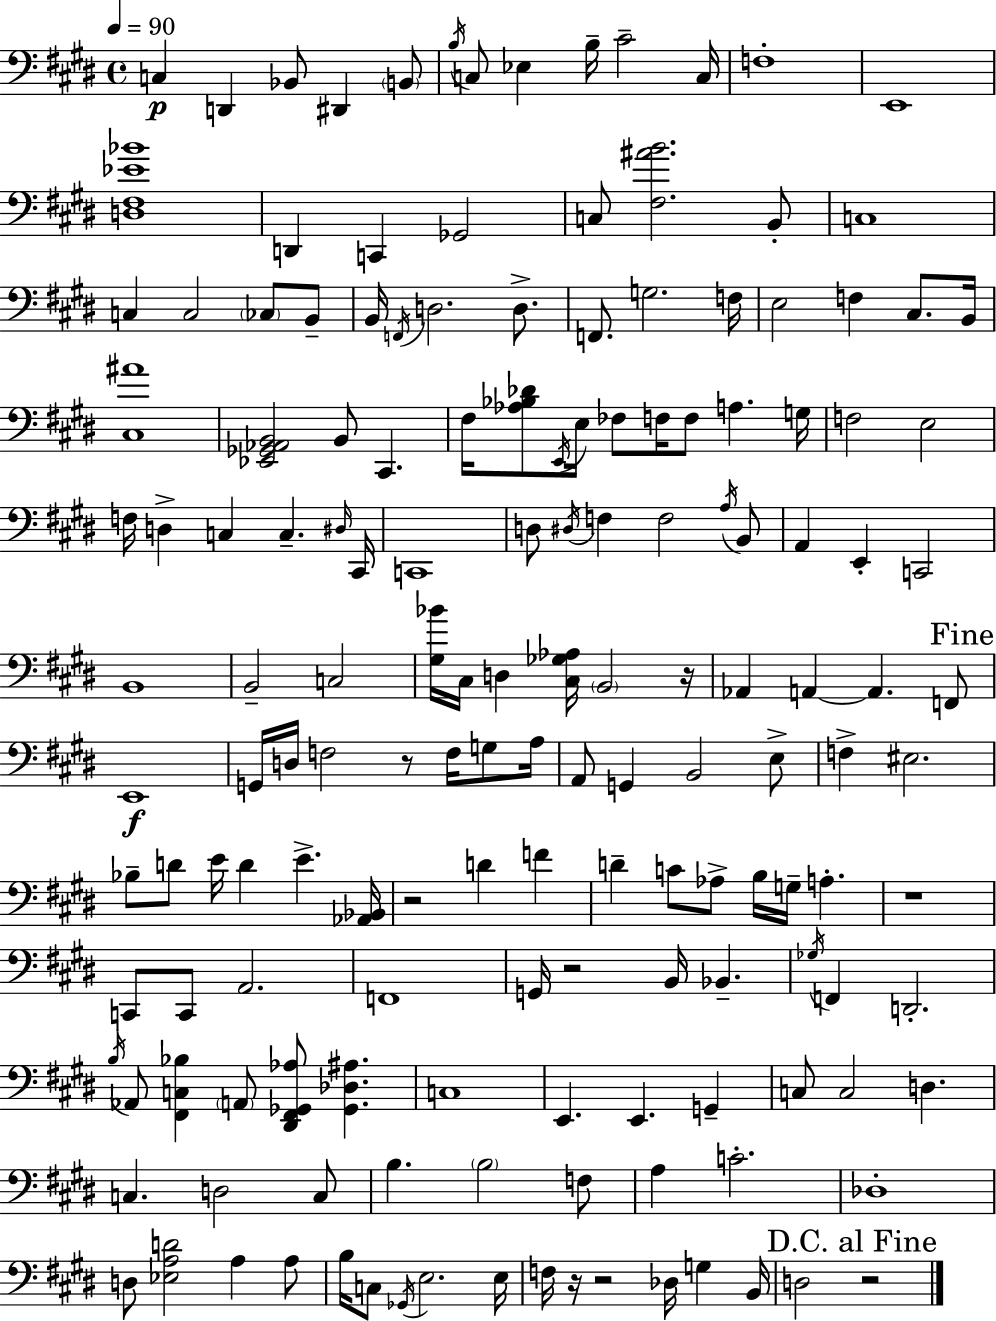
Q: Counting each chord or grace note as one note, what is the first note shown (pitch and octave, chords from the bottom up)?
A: C3